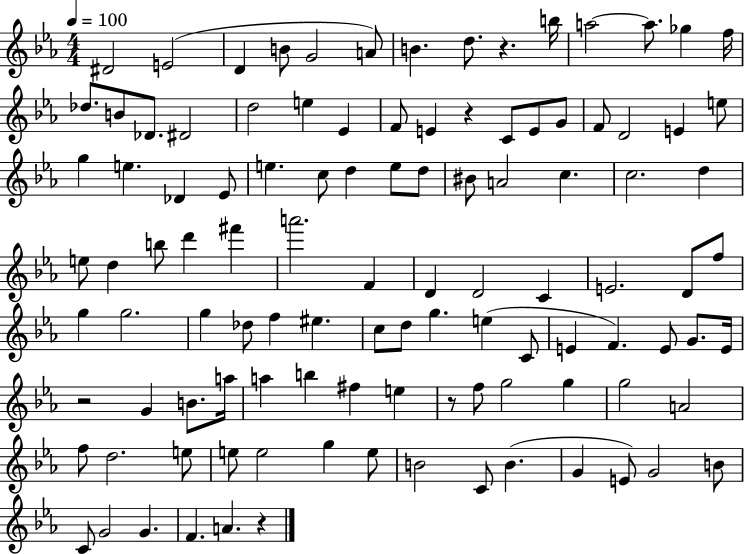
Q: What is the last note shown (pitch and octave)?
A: A4